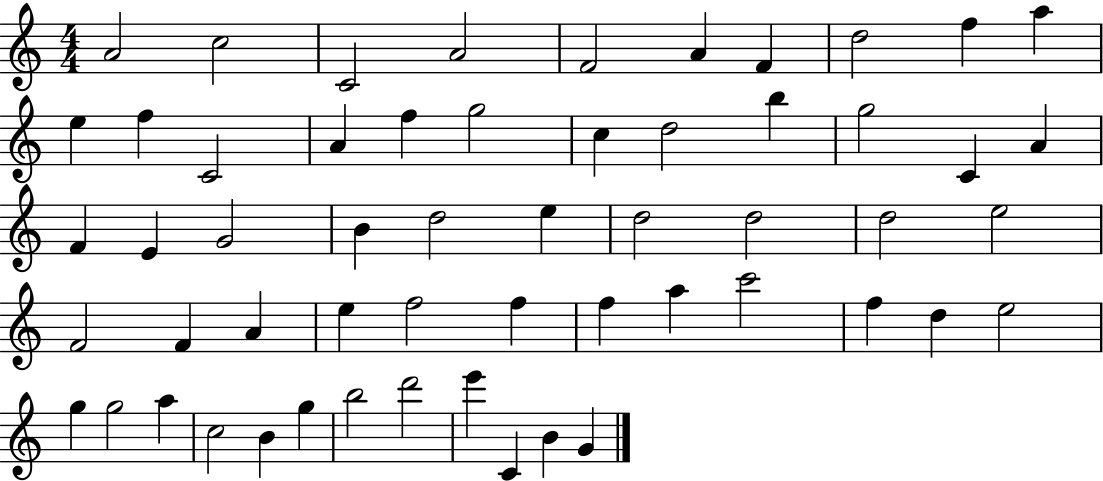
A4/h C5/h C4/h A4/h F4/h A4/q F4/q D5/h F5/q A5/q E5/q F5/q C4/h A4/q F5/q G5/h C5/q D5/h B5/q G5/h C4/q A4/q F4/q E4/q G4/h B4/q D5/h E5/q D5/h D5/h D5/h E5/h F4/h F4/q A4/q E5/q F5/h F5/q F5/q A5/q C6/h F5/q D5/q E5/h G5/q G5/h A5/q C5/h B4/q G5/q B5/h D6/h E6/q C4/q B4/q G4/q